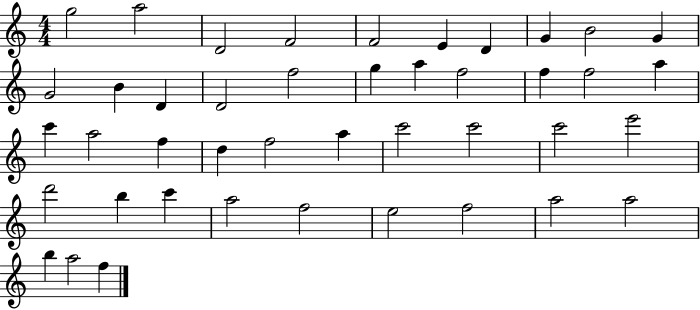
{
  \clef treble
  \numericTimeSignature
  \time 4/4
  \key c \major
  g''2 a''2 | d'2 f'2 | f'2 e'4 d'4 | g'4 b'2 g'4 | \break g'2 b'4 d'4 | d'2 f''2 | g''4 a''4 f''2 | f''4 f''2 a''4 | \break c'''4 a''2 f''4 | d''4 f''2 a''4 | c'''2 c'''2 | c'''2 e'''2 | \break d'''2 b''4 c'''4 | a''2 f''2 | e''2 f''2 | a''2 a''2 | \break b''4 a''2 f''4 | \bar "|."
}